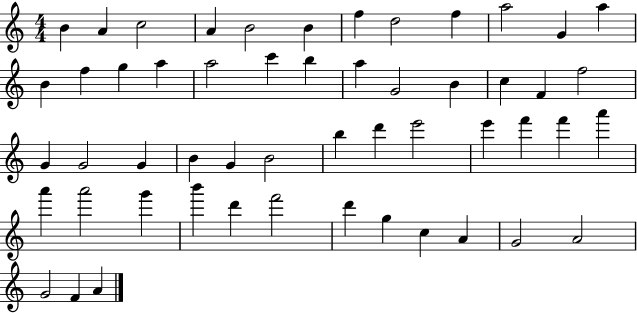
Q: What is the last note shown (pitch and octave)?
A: A4